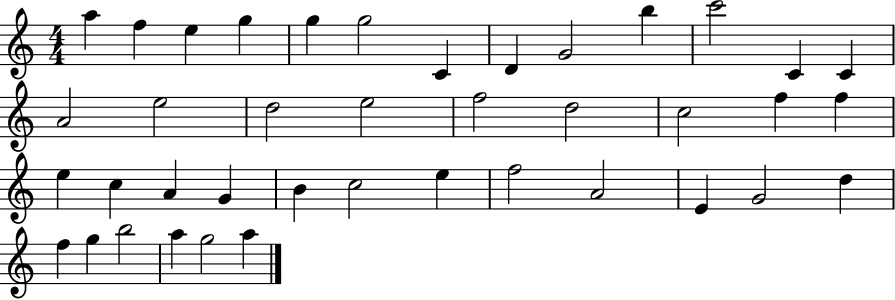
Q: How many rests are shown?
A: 0